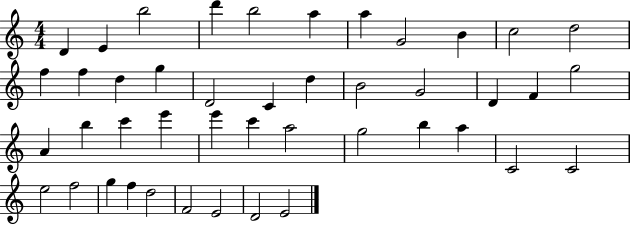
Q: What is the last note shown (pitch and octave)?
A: E4